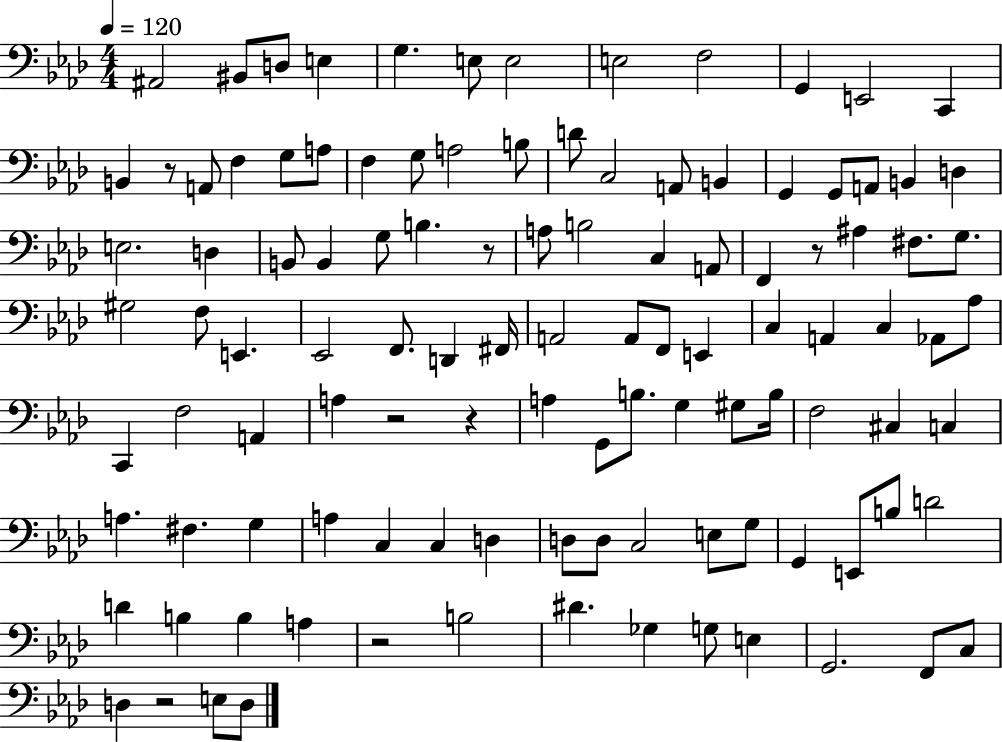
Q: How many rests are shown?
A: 7